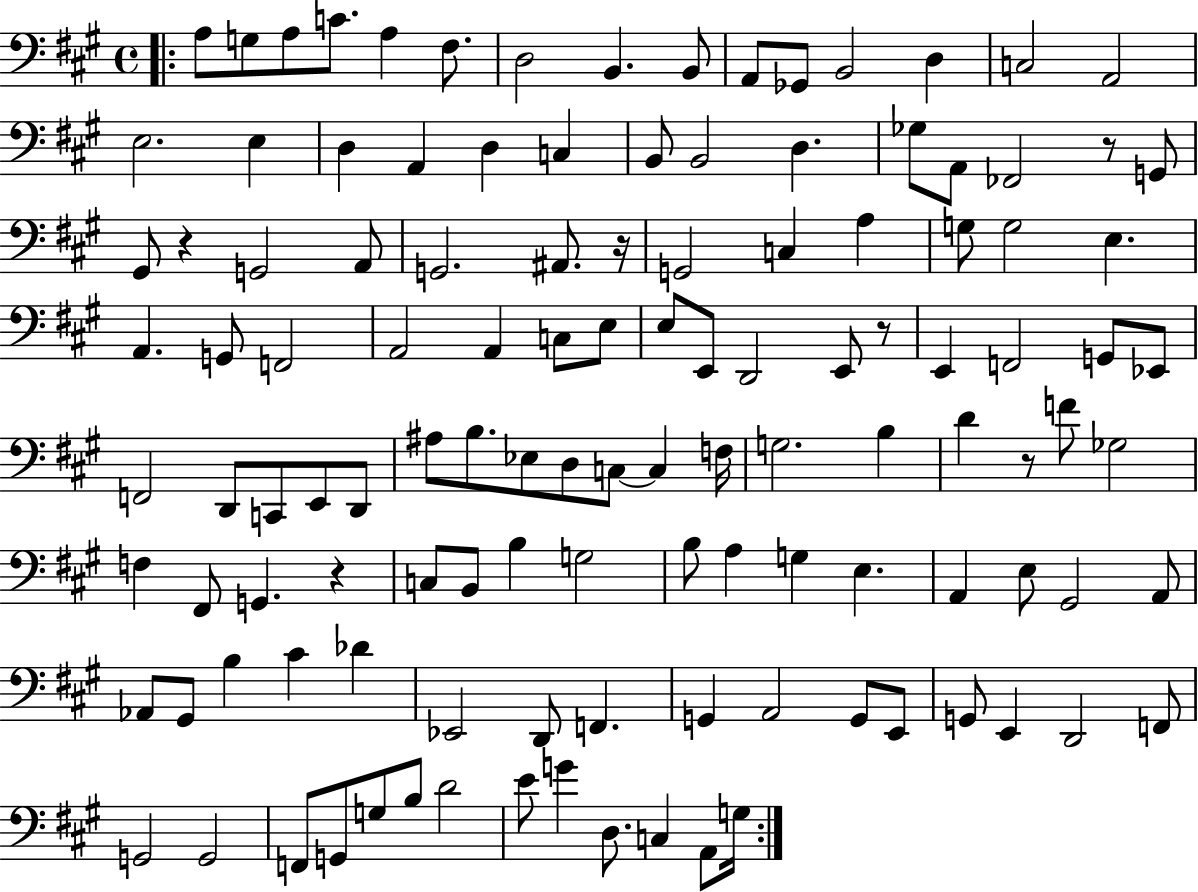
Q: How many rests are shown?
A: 6